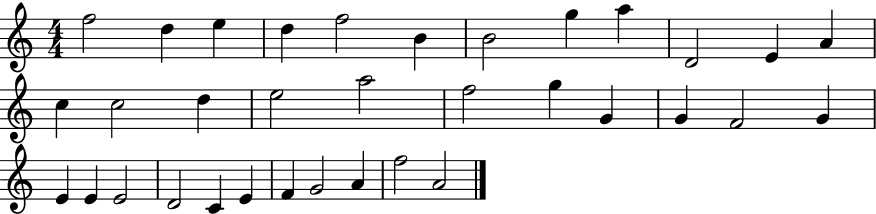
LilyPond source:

{
  \clef treble
  \numericTimeSignature
  \time 4/4
  \key c \major
  f''2 d''4 e''4 | d''4 f''2 b'4 | b'2 g''4 a''4 | d'2 e'4 a'4 | \break c''4 c''2 d''4 | e''2 a''2 | f''2 g''4 g'4 | g'4 f'2 g'4 | \break e'4 e'4 e'2 | d'2 c'4 e'4 | f'4 g'2 a'4 | f''2 a'2 | \break \bar "|."
}